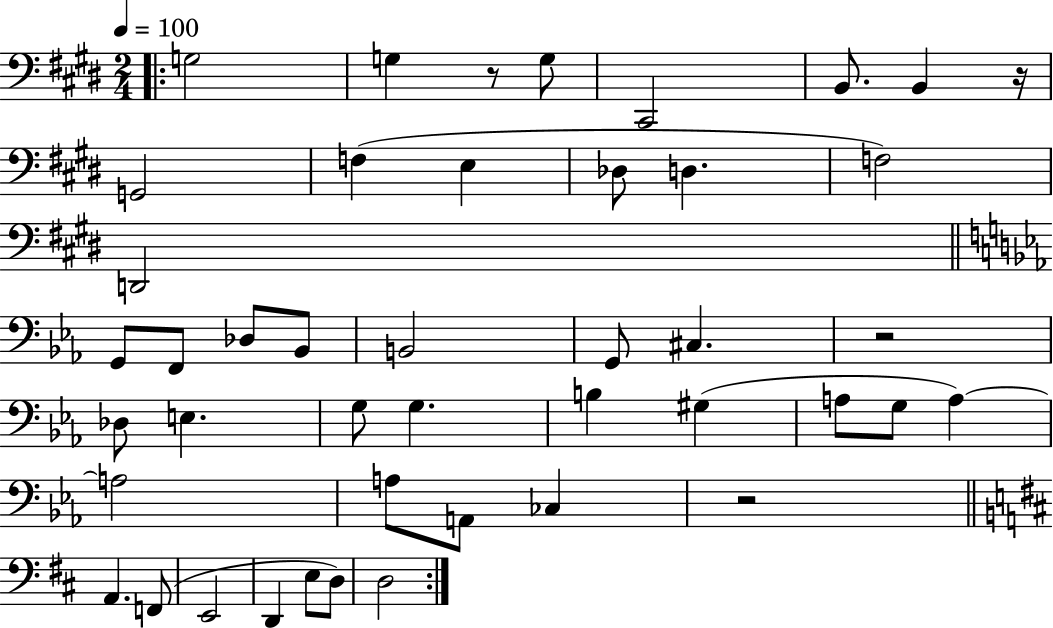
G3/h G3/q R/e G3/e C#2/h B2/e. B2/q R/s G2/h F3/q E3/q Db3/e D3/q. F3/h D2/h G2/e F2/e Db3/e Bb2/e B2/h G2/e C#3/q. R/h Db3/e E3/q. G3/e G3/q. B3/q G#3/q A3/e G3/e A3/q A3/h A3/e A2/e Cb3/q R/h A2/q. F2/e E2/h D2/q E3/e D3/e D3/h